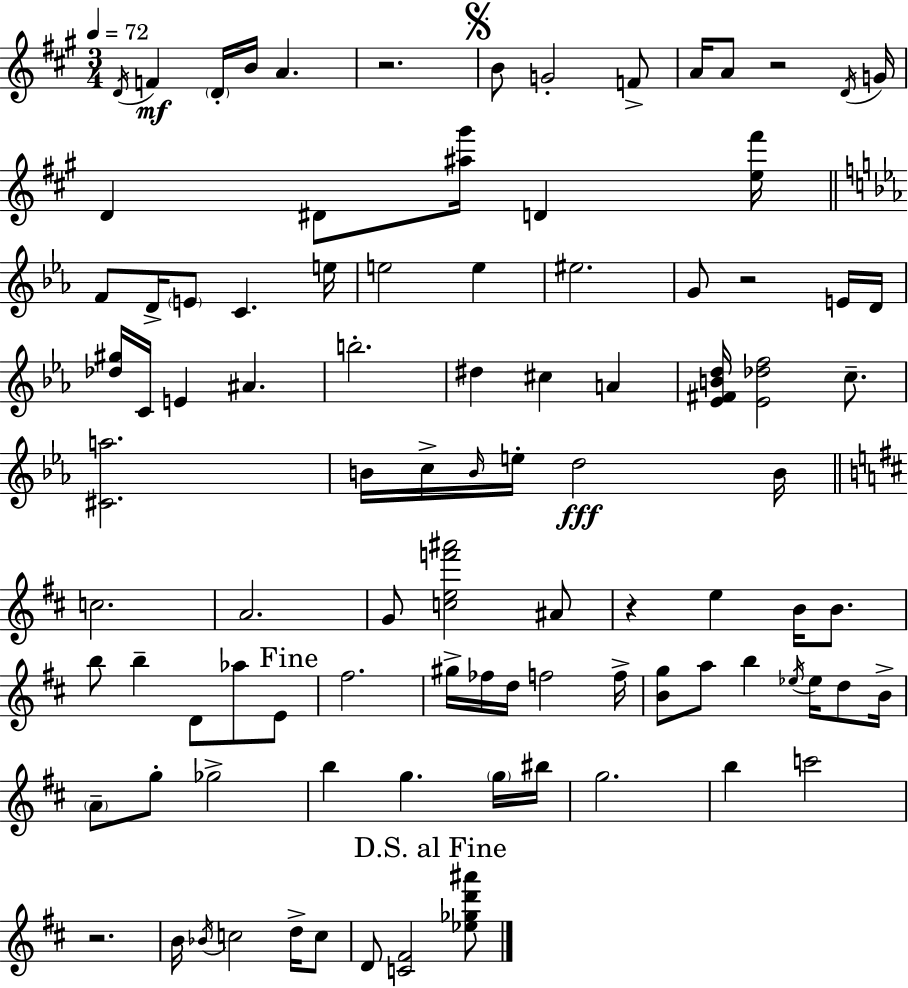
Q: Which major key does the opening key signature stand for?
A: A major